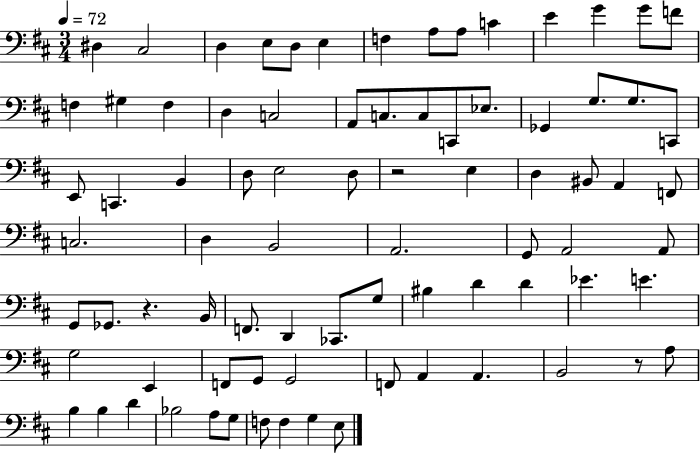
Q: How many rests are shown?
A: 3